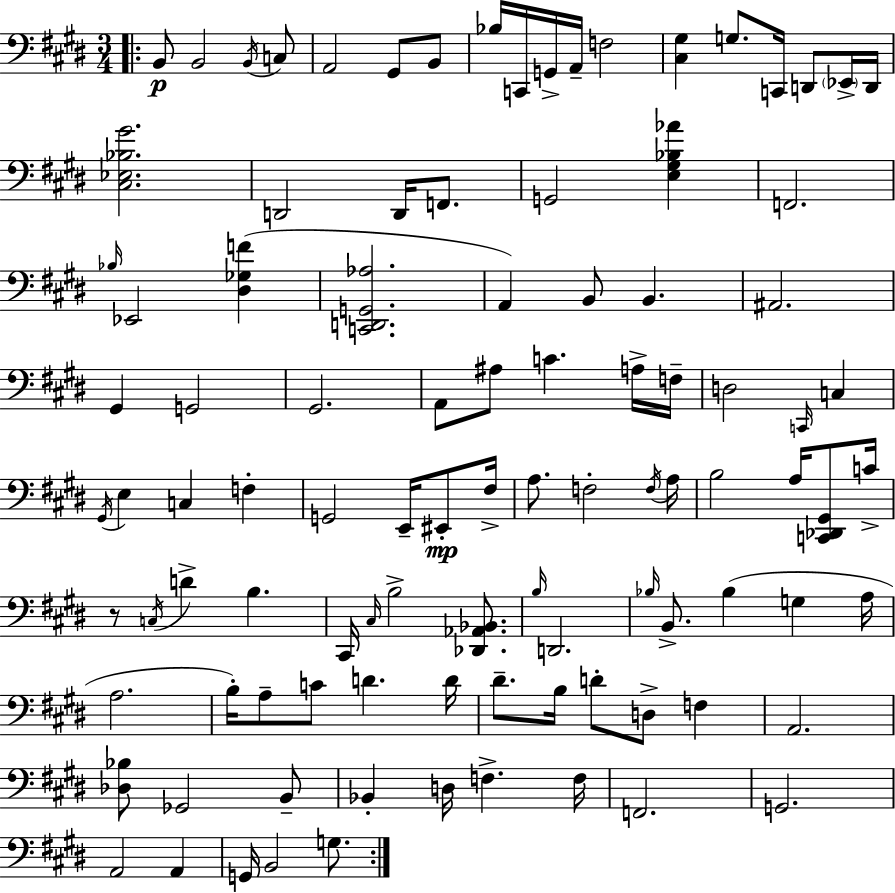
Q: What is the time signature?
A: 3/4